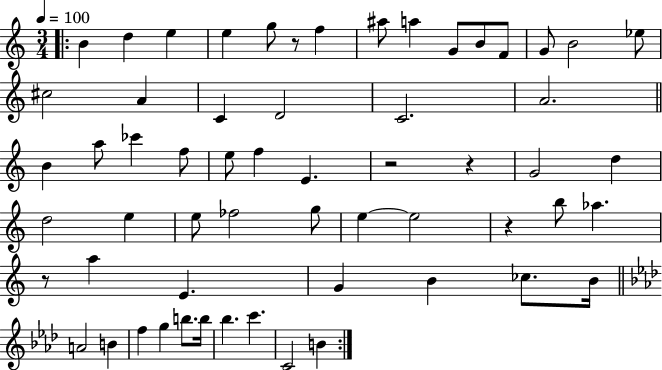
B4/q D5/q E5/q E5/q G5/e R/e F5/q A#5/e A5/q G4/e B4/e F4/e G4/e B4/h Eb5/e C#5/h A4/q C4/q D4/h C4/h. A4/h. B4/q A5/e Cb6/q F5/e E5/e F5/q E4/q. R/h R/q G4/h D5/q D5/h E5/q E5/e Fb5/h G5/e E5/q E5/h R/q B5/e Ab5/q. R/e A5/q E4/q. G4/q B4/q Cb5/e. B4/s A4/h B4/q F5/q G5/q B5/e. B5/s Bb5/q. C6/q. C4/h B4/q